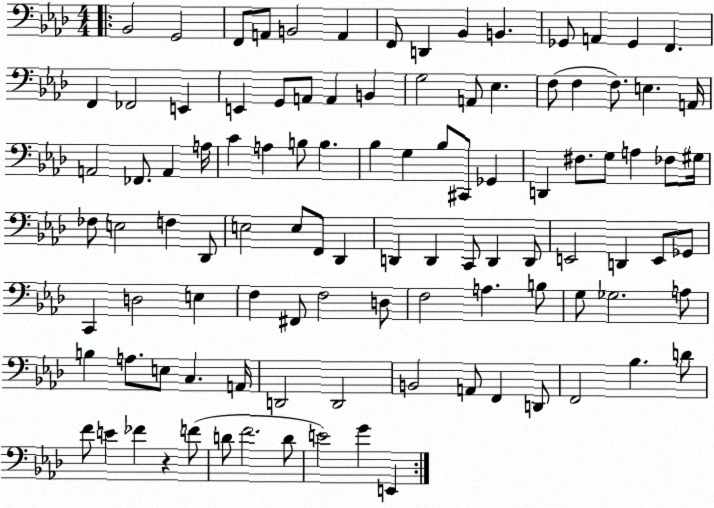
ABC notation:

X:1
T:
M:4/4
L:1/8
K:Ab clef=bass
|: B,,4 G,,4 | F,, =A,, =B,,4 =A,,2 | F,, =D,,2 B,,2 =B,,3 | _G,, =A,,2 _G,,2 F,,3 |
F,,2 _F,,4 =E,,2 | =E,,2 G,, =A,, =A,,2 =B,,2 | G,4 =A,, E,3 | (F, F,2 F,3/2) =E,3 =A,,/2 |
=A,,4 _F,,3/2 =A,,2 =A,/2 | C2 =A,2 =B, =B,3 | B,2 G,2 B, ^C,, _G,,2 | =D,,2 ^F,3/2 G, =A,2 _F, ^G,/2 |
_F, =E,4 =F,2 D,, | =E,4 =E, F,, D,,2 | =D,,2 =D,,2 C,, =D,,2 =D,, | =E,,4 =D,,2 =E,, _G,, |
C,,2 =D,4 =E,2 | F,2 ^F,, =F,4 =D, | F,4 =A,3 =B, | G, _G,6 =A, |
=B,2 =A,3/2 =E, C,3 =A,,/2 | =D,,4 =D,,4 | =B,,4 =A,, F,,2 =D,, | F,,4 B,3 =D |
F =E2 _F2 z2 (=F | =D F6 =D | =E4) G2 =E,,2 :|